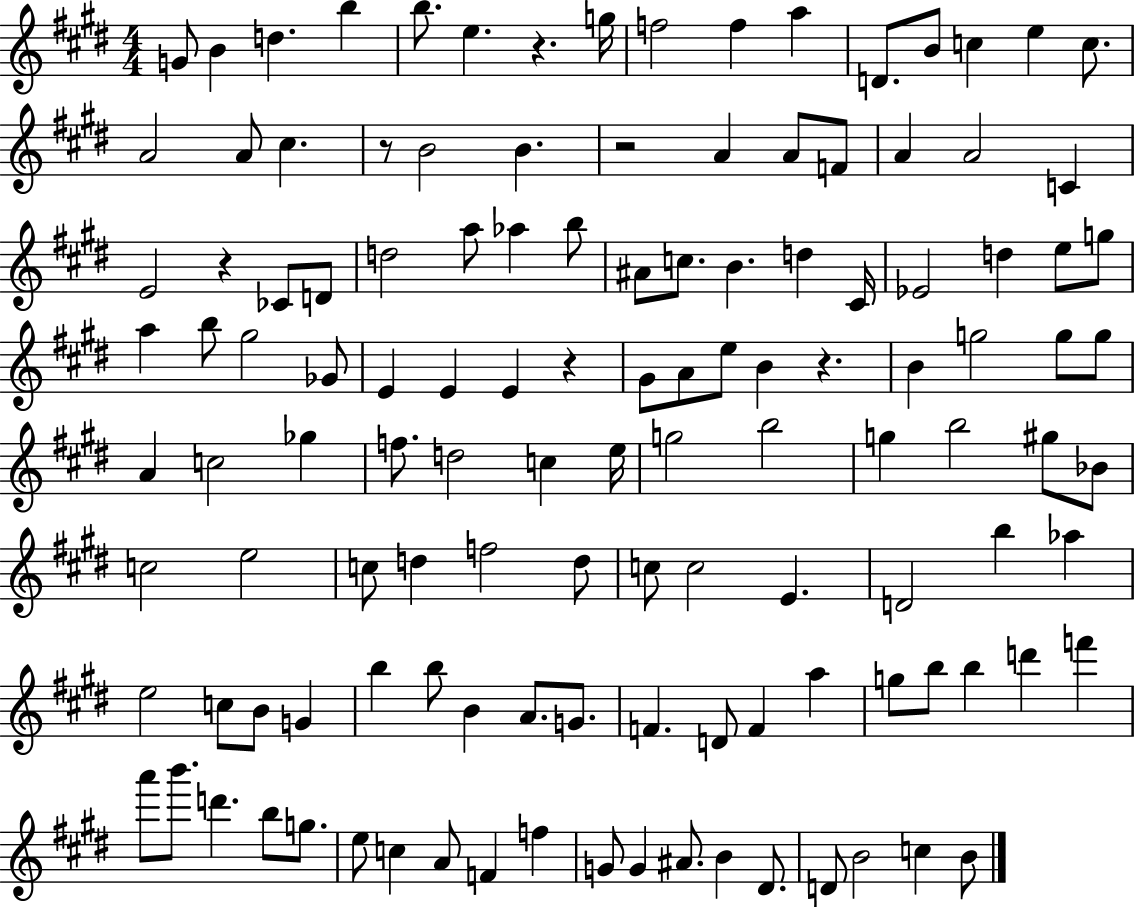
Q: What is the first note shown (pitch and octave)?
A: G4